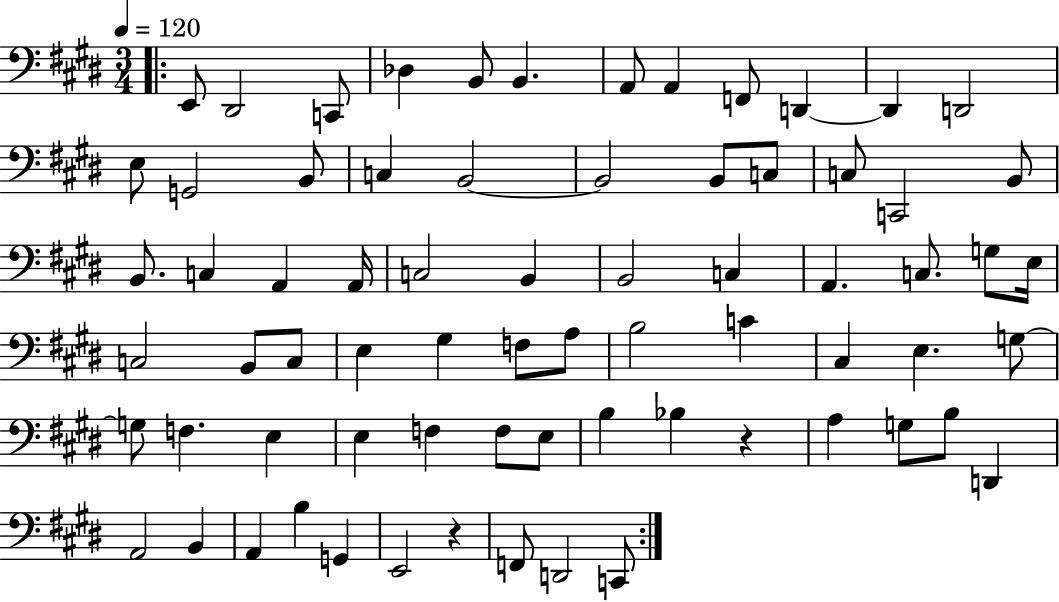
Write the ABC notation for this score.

X:1
T:
M:3/4
L:1/8
Q:1/4=120
K:E clef=bass
|: E,, D,,4 =C,, | _D,2 B,, B,,3 | A,, A,,2 =F,, =D,,2- | =D,,2 =D,,4 |
E, =G,,4 B,, | =C,2 B,,4- | B,,4 B,, =C, | =C, =C,,4 B,, |
B,,3/2 =C,2 A,,2 A,,/2 | =C,4 B,,2 | B,,4 =C,2 | A,,3 =C,3/2 =G, E,/2 |
=C,4 B,, =C, | E,2 G,2 =F, A, | B,4 =C2 | C,2 E,3 =G,- |
=G, =F,3 E,2 | E,2 =F,2 =F, E, | B,2 _B,2 z2 | A,2 =G, B, =D,,2 |
A,,4 B,,2 | A,,2 B,2 =G,,2 | E,,4 z2 | =F,, =D,,4 =C,, :|